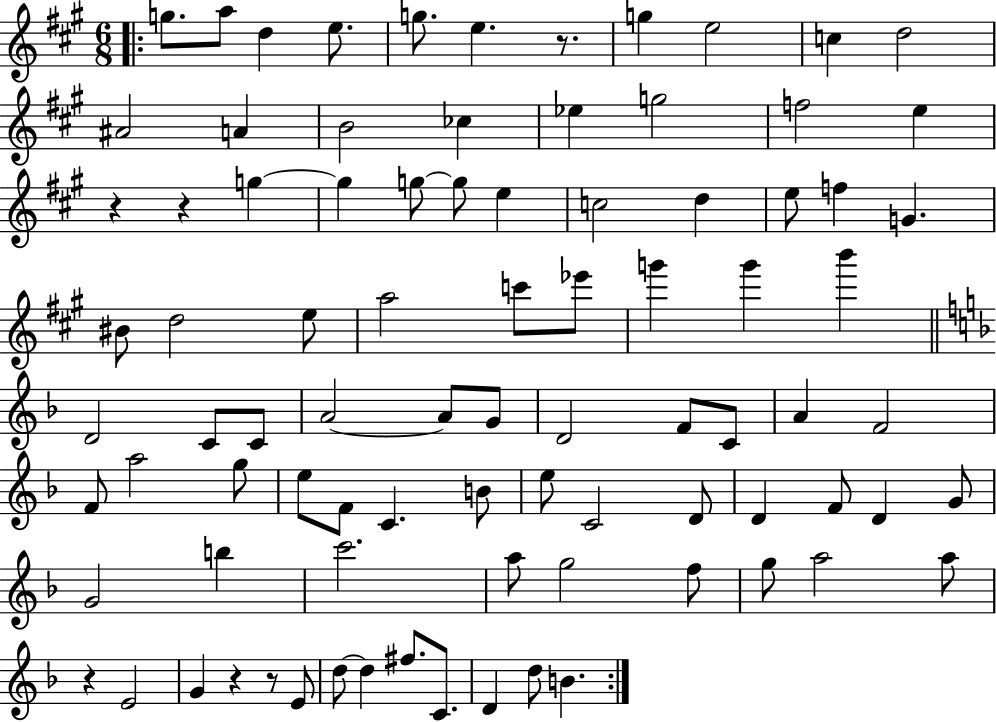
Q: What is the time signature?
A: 6/8